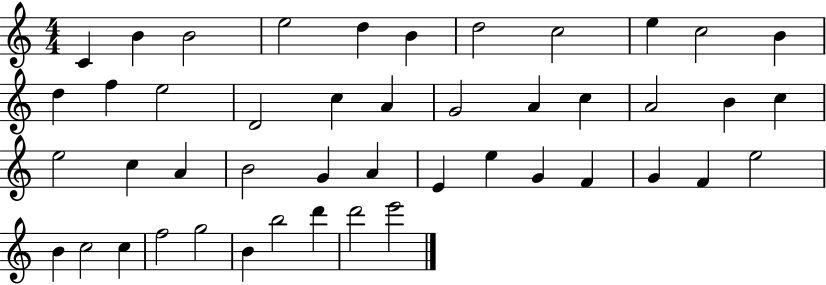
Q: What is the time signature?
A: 4/4